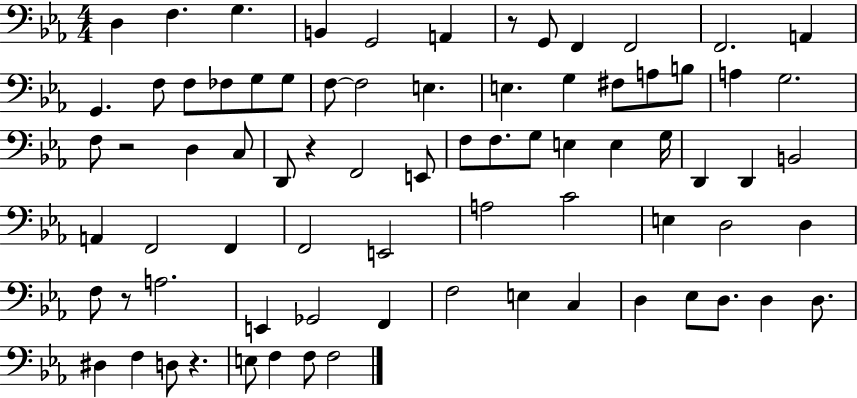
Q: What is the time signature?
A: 4/4